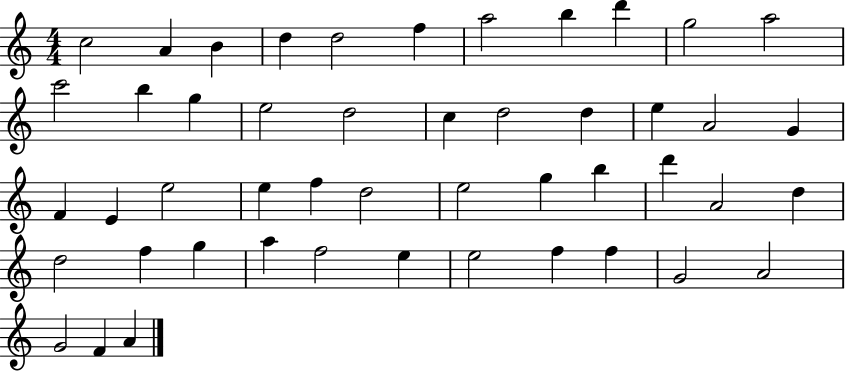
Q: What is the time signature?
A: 4/4